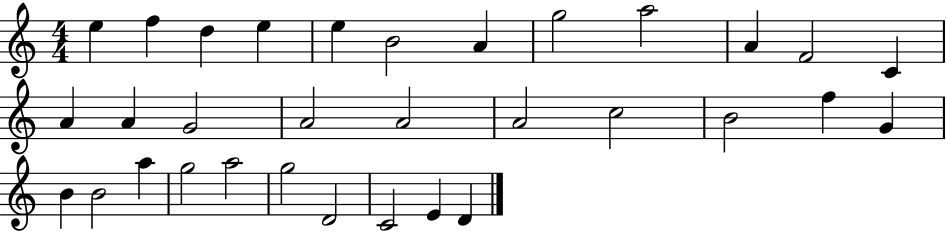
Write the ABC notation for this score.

X:1
T:
M:4/4
L:1/8
K:C
e2 f2 d2 e2 | e2 B4 A2 | g4 a4 | A2 F4 C2 |
A2 A2 G4 | A4 A4 | A4 c4 | B4 f2 G2 |
B2 B4 a2 | g4 a4 | g4 D4 | C4 E2 D2 |]